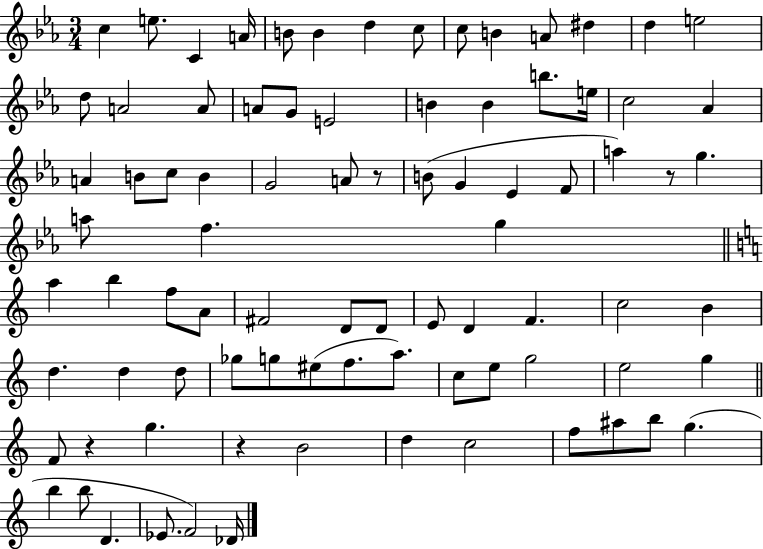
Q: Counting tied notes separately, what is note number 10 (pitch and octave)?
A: B4